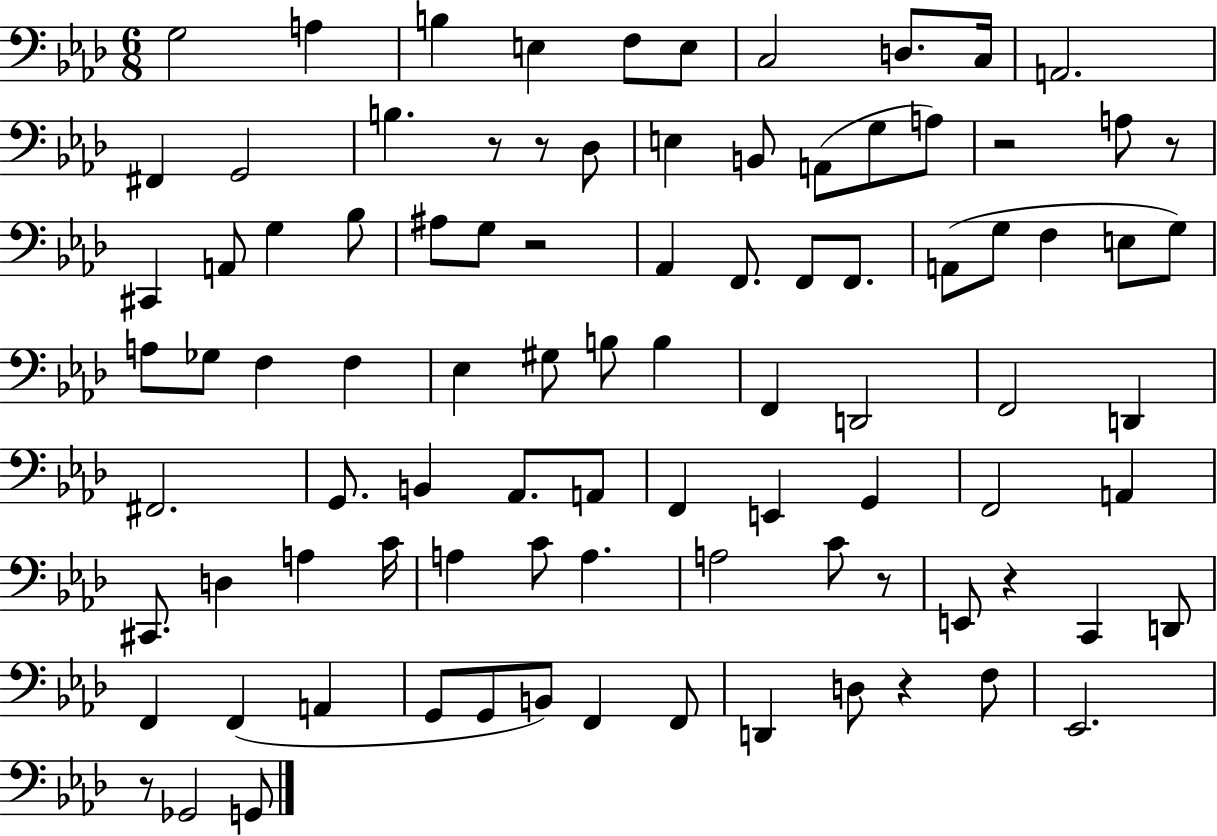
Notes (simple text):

G3/h A3/q B3/q E3/q F3/e E3/e C3/h D3/e. C3/s A2/h. F#2/q G2/h B3/q. R/e R/e Db3/e E3/q B2/e A2/e G3/e A3/e R/h A3/e R/e C#2/q A2/e G3/q Bb3/e A#3/e G3/e R/h Ab2/q F2/e. F2/e F2/e. A2/e G3/e F3/q E3/e G3/e A3/e Gb3/e F3/q F3/q Eb3/q G#3/e B3/e B3/q F2/q D2/h F2/h D2/q F#2/h. G2/e. B2/q Ab2/e. A2/e F2/q E2/q G2/q F2/h A2/q C#2/e. D3/q A3/q C4/s A3/q C4/e A3/q. A3/h C4/e R/e E2/e R/q C2/q D2/e F2/q F2/q A2/q G2/e G2/e B2/e F2/q F2/e D2/q D3/e R/q F3/e Eb2/h. R/e Gb2/h G2/e